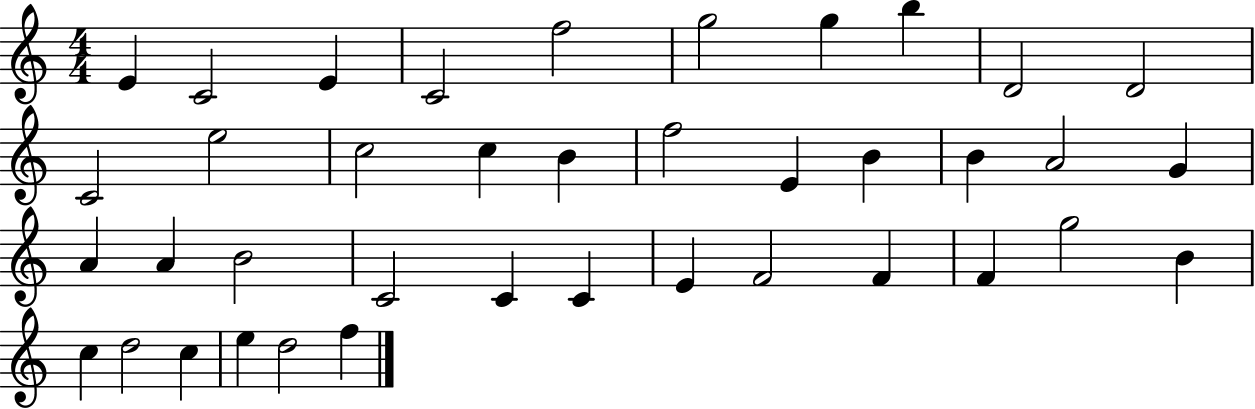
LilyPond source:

{
  \clef treble
  \numericTimeSignature
  \time 4/4
  \key c \major
  e'4 c'2 e'4 | c'2 f''2 | g''2 g''4 b''4 | d'2 d'2 | \break c'2 e''2 | c''2 c''4 b'4 | f''2 e'4 b'4 | b'4 a'2 g'4 | \break a'4 a'4 b'2 | c'2 c'4 c'4 | e'4 f'2 f'4 | f'4 g''2 b'4 | \break c''4 d''2 c''4 | e''4 d''2 f''4 | \bar "|."
}